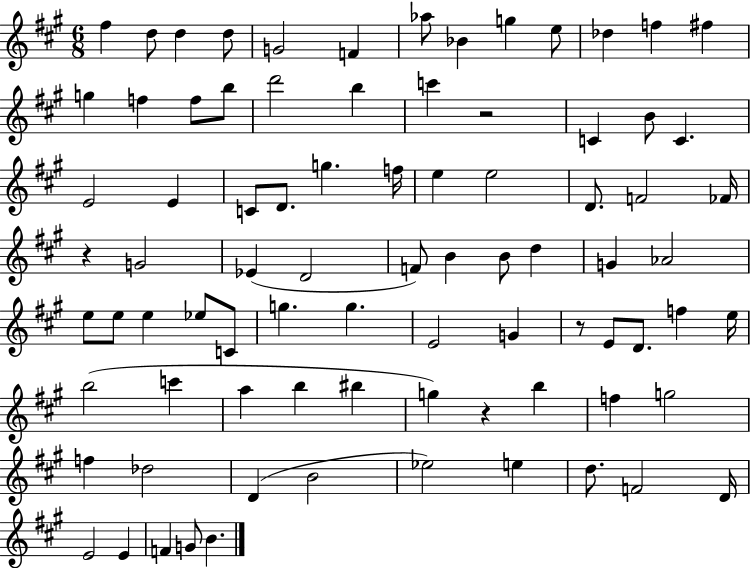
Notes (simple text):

F#5/q D5/e D5/q D5/e G4/h F4/q Ab5/e Bb4/q G5/q E5/e Db5/q F5/q F#5/q G5/q F5/q F5/e B5/e D6/h B5/q C6/q R/h C4/q B4/e C4/q. E4/h E4/q C4/e D4/e. G5/q. F5/s E5/q E5/h D4/e. F4/h Fb4/s R/q G4/h Eb4/q D4/h F4/e B4/q B4/e D5/q G4/q Ab4/h E5/e E5/e E5/q Eb5/e C4/e G5/q. G5/q. E4/h G4/q R/e E4/e D4/e. F5/q E5/s B5/h C6/q A5/q B5/q B#5/q G5/q R/q B5/q F5/q G5/h F5/q Db5/h D4/q B4/h Eb5/h E5/q D5/e. F4/h D4/s E4/h E4/q F4/q G4/e B4/q.